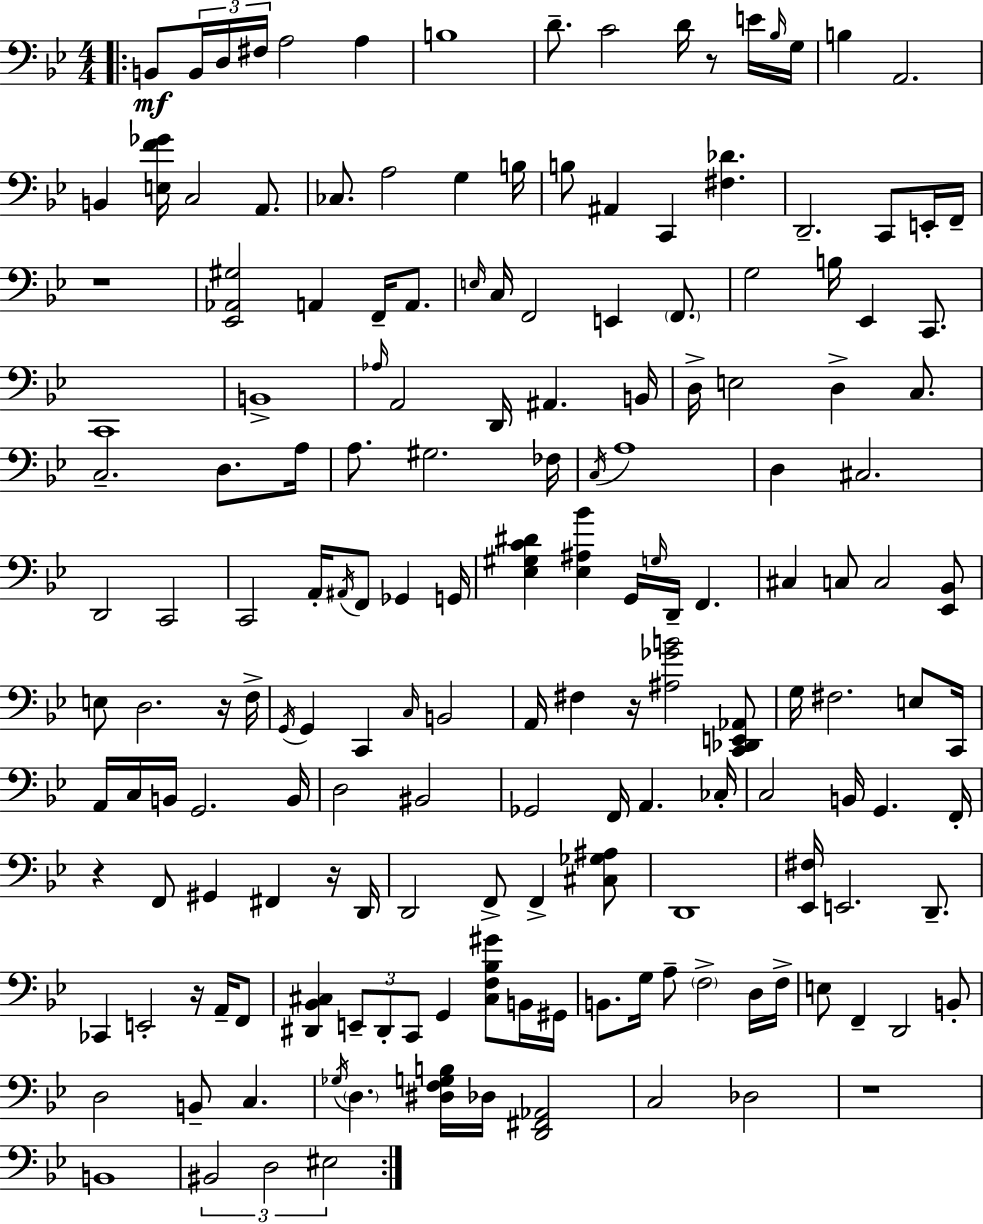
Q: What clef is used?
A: bass